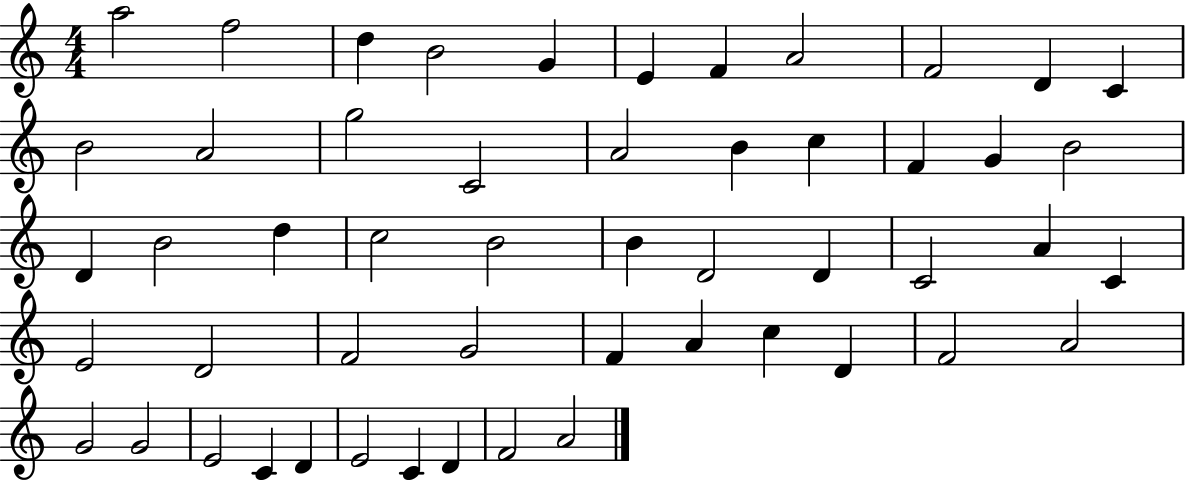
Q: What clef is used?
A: treble